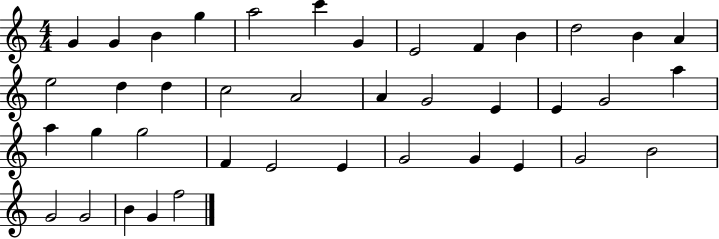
G4/q G4/q B4/q G5/q A5/h C6/q G4/q E4/h F4/q B4/q D5/h B4/q A4/q E5/h D5/q D5/q C5/h A4/h A4/q G4/h E4/q E4/q G4/h A5/q A5/q G5/q G5/h F4/q E4/h E4/q G4/h G4/q E4/q G4/h B4/h G4/h G4/h B4/q G4/q F5/h